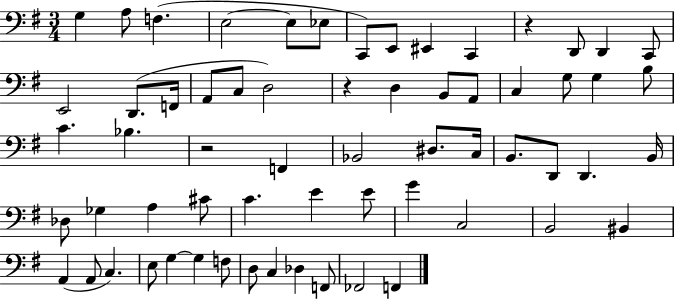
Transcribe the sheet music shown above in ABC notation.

X:1
T:
M:3/4
L:1/8
K:G clef=bass
G,2 A, (=F,3 | E,4- E, _E, | C,,) E,, ^E,,2 C,,2 | z2 D,, D,,2 C,, |
E,,4 (D,,3/2 =F,,/2 | A,, C, D,4) | z2 D,2 B,, A,, | C,2 G, G,2 B, |
C3 _B,3 | z4 =F,,2 | _B,,4 ^D,3/2 C,/2 | B,,3/2 D,, D,,3 B,,/2 |
_D, _G,2 A,2 ^C | C3 E2 E | G2 C,4 | B,,4 ^B,,2 |
(A,,2 A,, C,3) | E, G,2- G,2 =F, | D, C,2 _D,2 =F,, | _F,,4 =F,,2 |]